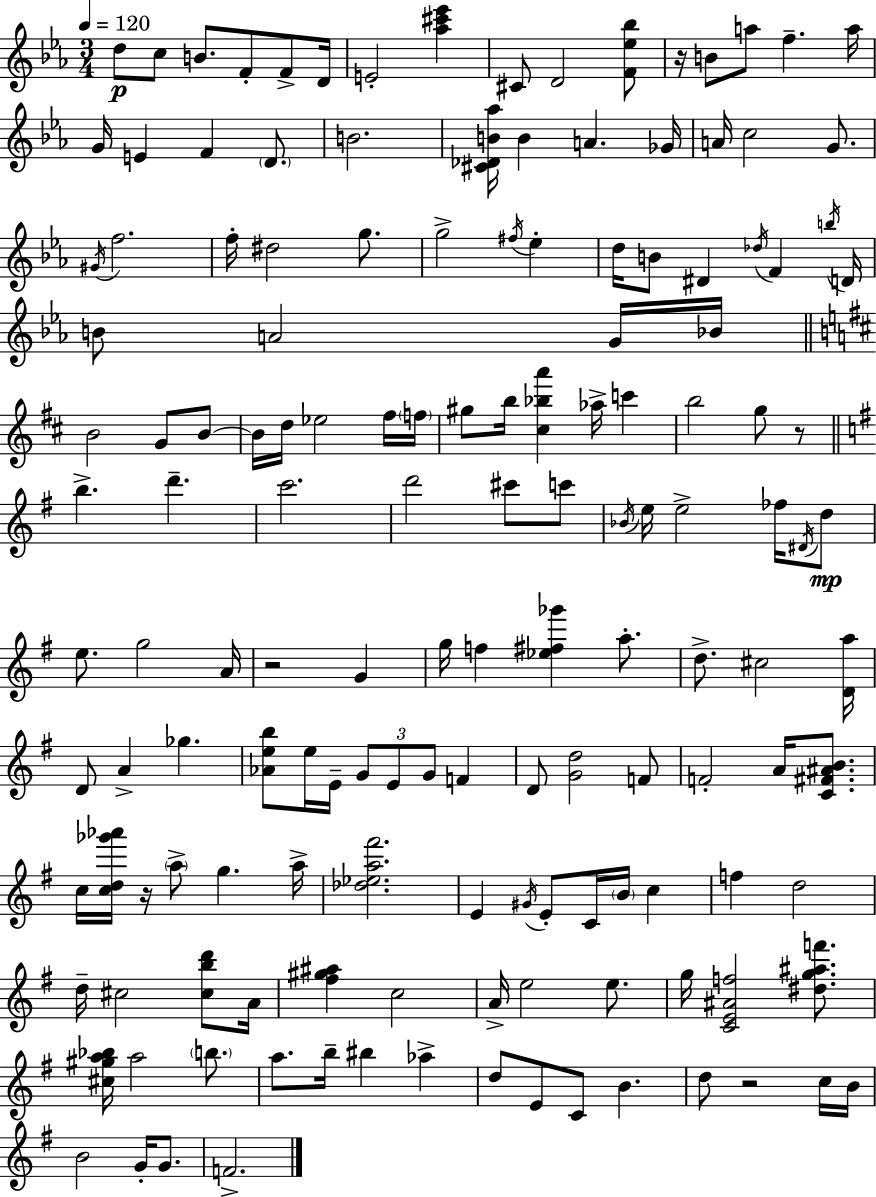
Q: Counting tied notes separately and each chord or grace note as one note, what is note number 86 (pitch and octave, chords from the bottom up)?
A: A4